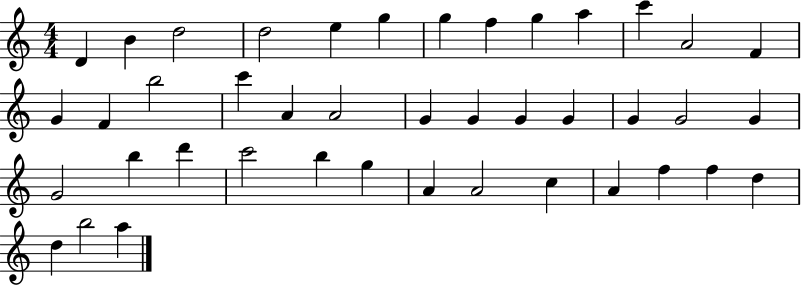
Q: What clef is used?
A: treble